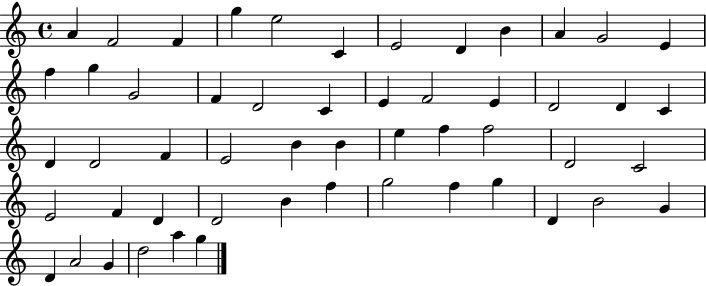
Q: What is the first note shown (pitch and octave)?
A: A4